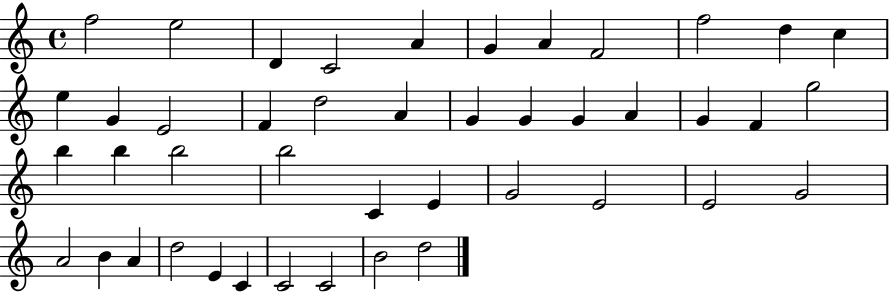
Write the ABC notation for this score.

X:1
T:
M:C
L:1/8
K:C
f4 e4 | D2 C4 A2 | G2 A2 F4 | f4 d2 c2 |
e2 G2 E4 | F2 d4 A2 | G2 G2 G2 A2 | G2 F2 g4 |
b2 b2 b4 | b4 C2 E2 | G4 E4 | E4 G4 |
A4 B2 A2 | d4 E2 C2 | C4 C4 | B4 d4 |]